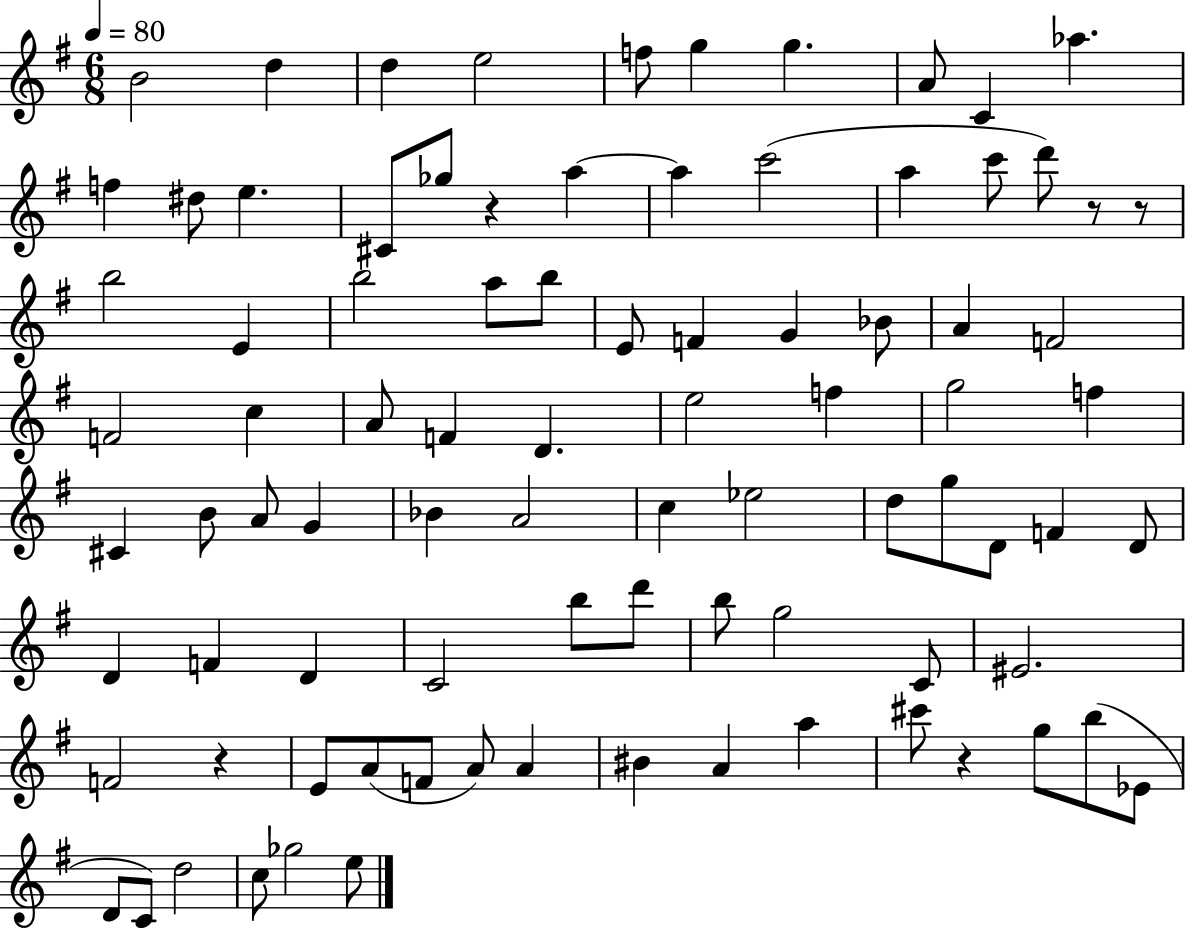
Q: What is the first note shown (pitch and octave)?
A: B4